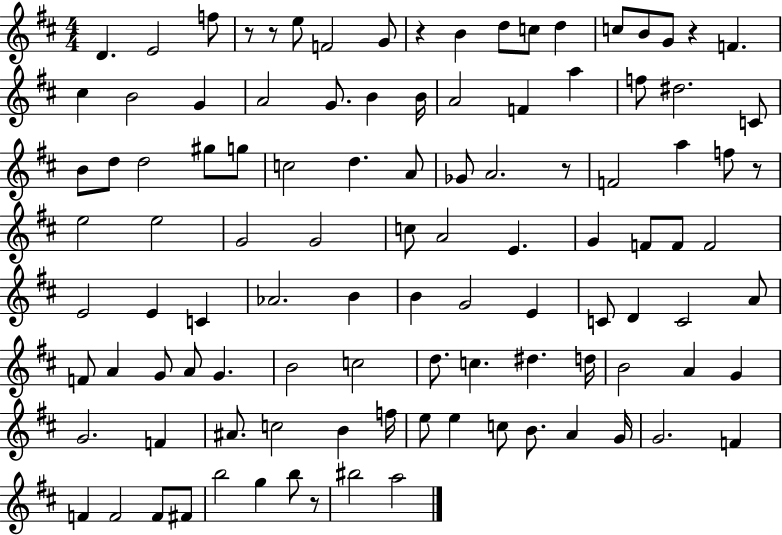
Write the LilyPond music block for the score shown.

{
  \clef treble
  \numericTimeSignature
  \time 4/4
  \key d \major
  d'4. e'2 f''8 | r8 r8 e''8 f'2 g'8 | r4 b'4 d''8 c''8 d''4 | c''8 b'8 g'8 r4 f'4. | \break cis''4 b'2 g'4 | a'2 g'8. b'4 b'16 | a'2 f'4 a''4 | f''8 dis''2. c'8 | \break b'8 d''8 d''2 gis''8 g''8 | c''2 d''4. a'8 | ges'8 a'2. r8 | f'2 a''4 f''8 r8 | \break e''2 e''2 | g'2 g'2 | c''8 a'2 e'4. | g'4 f'8 f'8 f'2 | \break e'2 e'4 c'4 | aes'2. b'4 | b'4 g'2 e'4 | c'8 d'4 c'2 a'8 | \break f'8 a'4 g'8 a'8 g'4. | b'2 c''2 | d''8. c''4. dis''4. d''16 | b'2 a'4 g'4 | \break g'2. f'4 | ais'8. c''2 b'4 f''16 | e''8 e''4 c''8 b'8. a'4 g'16 | g'2. f'4 | \break f'4 f'2 f'8 fis'8 | b''2 g''4 b''8 r8 | bis''2 a''2 | \bar "|."
}